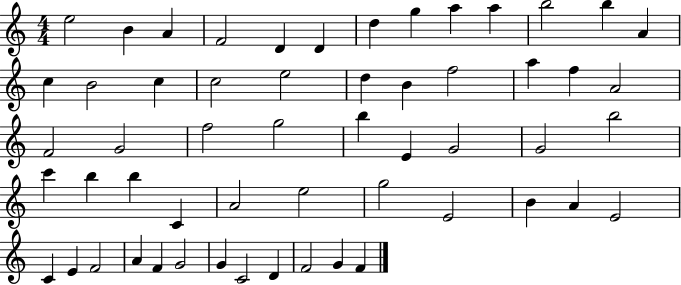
X:1
T:
M:4/4
L:1/8
K:C
e4 B2 A2 | F4 D2 D2 | d2 g2 a2 a2 | b4 b2 A2 |
c2 B4 c2 | c4 e4 | d2 B2 f4 | a2 f2 A4 |
F4 G4 | f4 g4 | b2 E2 G4 | G4 b4 |
c'2 b2 b2 C2 | A4 e4 | g4 E4 | B2 A2 E4 |
C2 E2 F4 | A2 F2 G4 | G2 C4 D2 | F4 G2 F2 |]